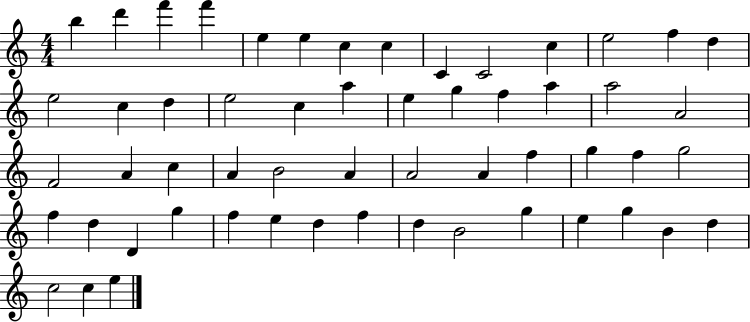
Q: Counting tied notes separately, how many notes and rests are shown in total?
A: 56